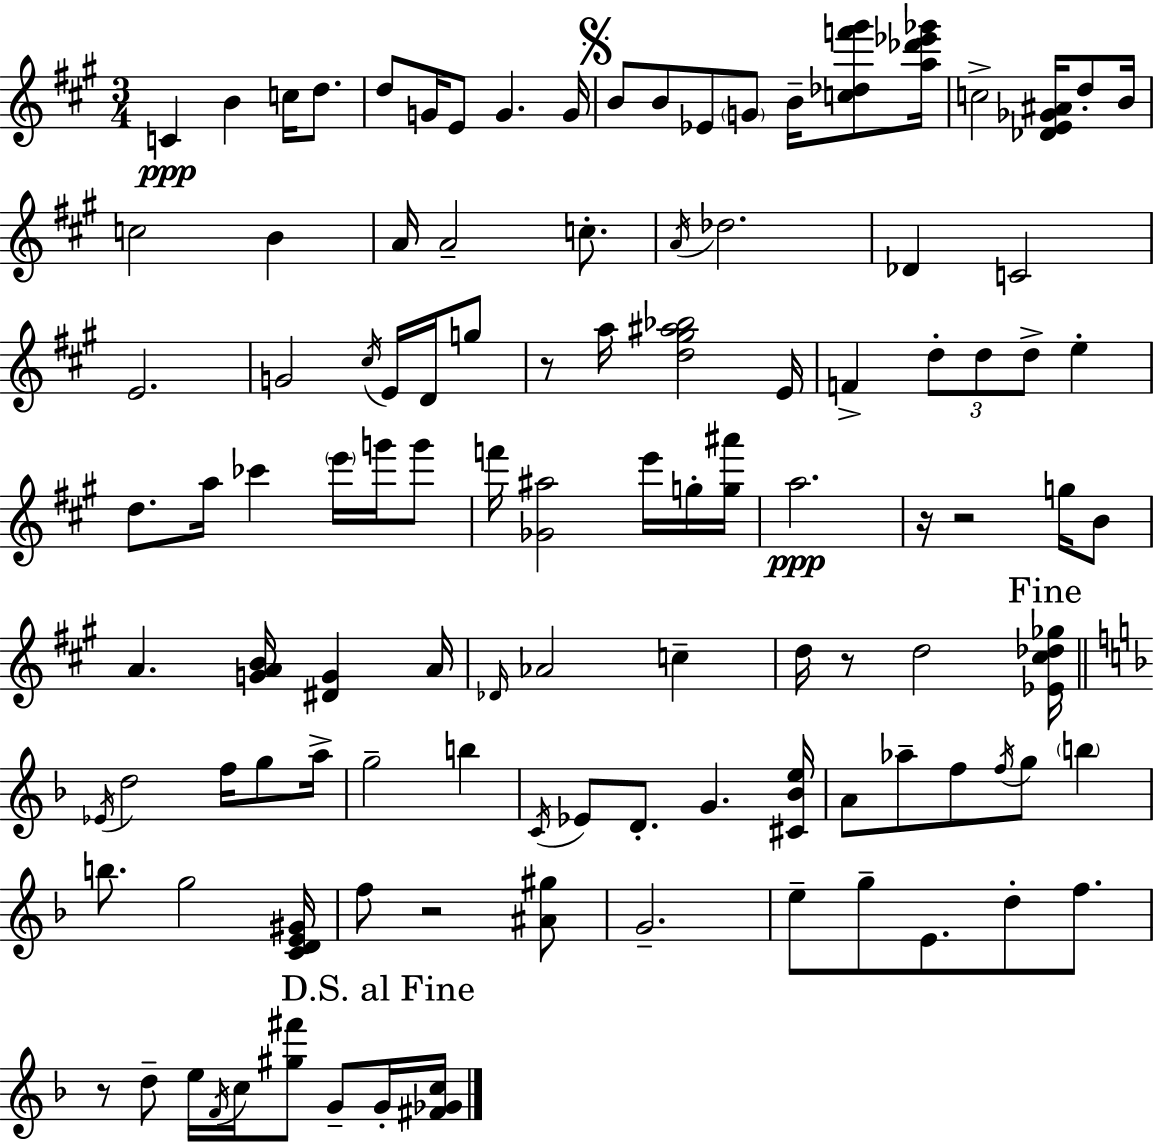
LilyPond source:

{
  \clef treble
  \numericTimeSignature
  \time 3/4
  \key a \major
  c'4\ppp b'4 c''16 d''8. | d''8 g'16 e'8 g'4. g'16 | \mark \markup { \musicglyph "scripts.segno" } b'8 b'8 ees'8 \parenthesize g'8 b'16-- <c'' des'' f''' gis'''>8 <a'' des''' ees''' ges'''>16 | c''2-> <des' e' ges' ais'>16 d''8-. b'16 | \break c''2 b'4 | a'16 a'2-- c''8.-. | \acciaccatura { a'16 } des''2. | des'4 c'2 | \break e'2. | g'2 \acciaccatura { cis''16 } e'16 d'16 g''8 | r8 a''16 <d'' gis'' ais'' bes''>2 e'16 | f'4-> \tuplet 3/2 { d''8-. d''8 d''8-> } e''4-. | \break d''8. a''16 ces'''4 \parenthesize e'''16 g'''16 g'''8 | f'''16 <ges' ais''>2 e'''16 g''16-. <g'' ais'''>16 | a''2.\ppp | r16 r2 g''16 b'8 | \break a'4. <g' a' b'>16 <dis' g'>4 a'16 | \grace { des'16 } aes'2 c''4-- | d''16 r8 d''2 <ees' cis'' des'' ges''>16 | \once \override Score.RehearsalMark.break-visibility = #begin-of-line-invisible \once \override Score.RehearsalMark.self-alignment-X = #RIGHT \mark "Fine" \bar "||" \break \key d \minor \acciaccatura { ees'16 } d''2 f''16 g''8 a''16-> | g''2-- b''4 | \acciaccatura { c'16 } ees'8 d'8.-. g'4. <cis' bes' e''>16 | a'8 aes''8-- f''8 \acciaccatura { f''16 } g''8 \parenthesize b''4 | \break b''8. g''2 <c' d' e' gis'>16 | f''8 r2 <ais' gis''>8 | g'2.-- | e''8-- g''8-- e'8. d''8-. f''8. | \break r8 d''8-- e''16 \acciaccatura { f'16 } c''16 <gis'' fis'''>8 g'8-- g'16-. <fis' ges' c''>16 | \once \override Score.RehearsalMark.break-visibility = #begin-of-line-invisible \once \override Score.RehearsalMark.self-alignment-X = #RIGHT \mark "D.S. al Fine" \bar "|."
}